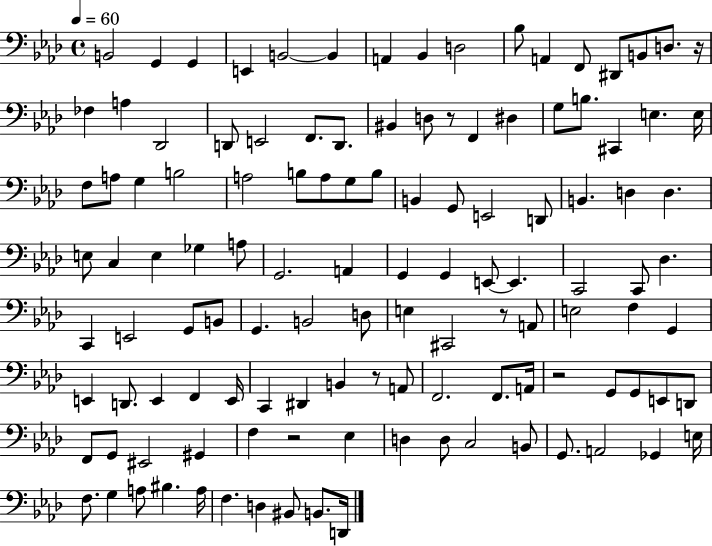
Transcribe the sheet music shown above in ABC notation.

X:1
T:
M:C
L:1/8
Q:1/4=60
K:Ab clef=bass
=B,,4 G,,2 G,,2 | =E,,2 =B,,4- =B,,2 | =A,,2 B,,2 =D,4 | B, =A,,2 F,, ^D,, =B,, =D,3/2 z/2 |
_F,2 =A,2 D,,4 | =D,, =E,,4 F,,3/2 =D,,3/2 | ^B,,2 =D, z F,,2 ^D,2 | G, =B,3/2 ^C,,2 =E,3 =E,/2 |
F, =A, G,2 =B,4 | =A,4 =B, =A, G, =B, | =B,,2 G,, =E,,4 =D,, | =B,,3 =D,2 =D,3 |
=E, C,2 =E,2 _G,2 =A, | G,,6 =A,,2 | G,,2 G,,2 =E,,- =E,,3 | C,,4 C,, D,3 |
C,,2 =E,,4 G,, =B,, | G,,3 =B,,4 =D, | =E,2 ^C,,4 z =A,, | =E,4 F,2 G,,2 |
=E,,2 =D,,3/2 =E,,2 F,,2 =E,,/2 | C,,2 ^D,,2 =B,,2 z =A,, | F,,6 F,,3/2 =A,,/2 | z4 G,, G,, =E,, =D,, |
F,, G,, ^E,,4 ^G,,2 | F,2 z4 E,2 | =D,2 =D, C,4 =B,, | G,,3/2 =A,,4 _G,,2 =E,/2 |
F,3/2 G,2 =A, ^B,3 =A,/2 | F,3 =D,2 ^B,, =B,,3/2 =D,,/2 |]